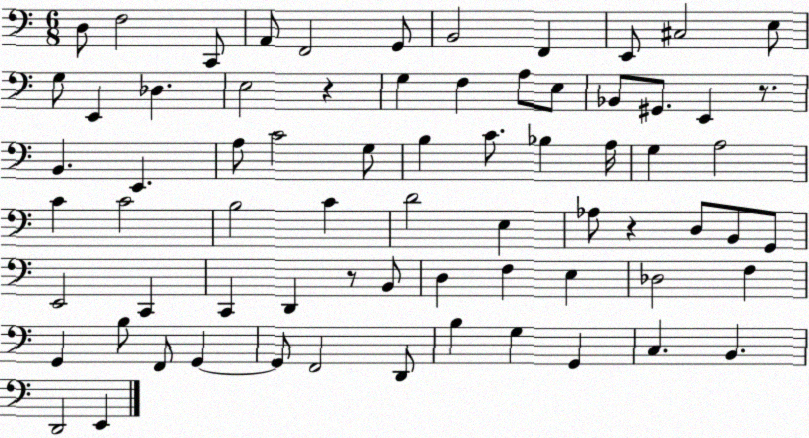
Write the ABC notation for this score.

X:1
T:
M:6/8
L:1/8
K:C clef=bass
D, F,4 C,, | A,, F,,4 G,, | B,,4 F,,2 | E,, ^C,4 E, |
G, E,,2 _D,3 | E,4 z2 | G,2 F,2 A, E, | _B,, ^G,,3/2 E,,2 z3/2 |
B,,3 E,,3 | A, C4 G, | B,2 C3/2 _B,2 A,/2 | G,2 A,4 |
C2 C4 | B,4 C2 | D4 E,2 | _A, z2 D, B,, G,, |
E,,4 C,,2 | C,,2 D,,2 z B,, | D,2 F,2 E,2 | _D,4 F,2 |
G,,2 B, F,, G,,2- | G,, F,,4 D,, | B,2 G,2 G,,2 | C,3 B,,3 |
D,,4 E,,2 |]